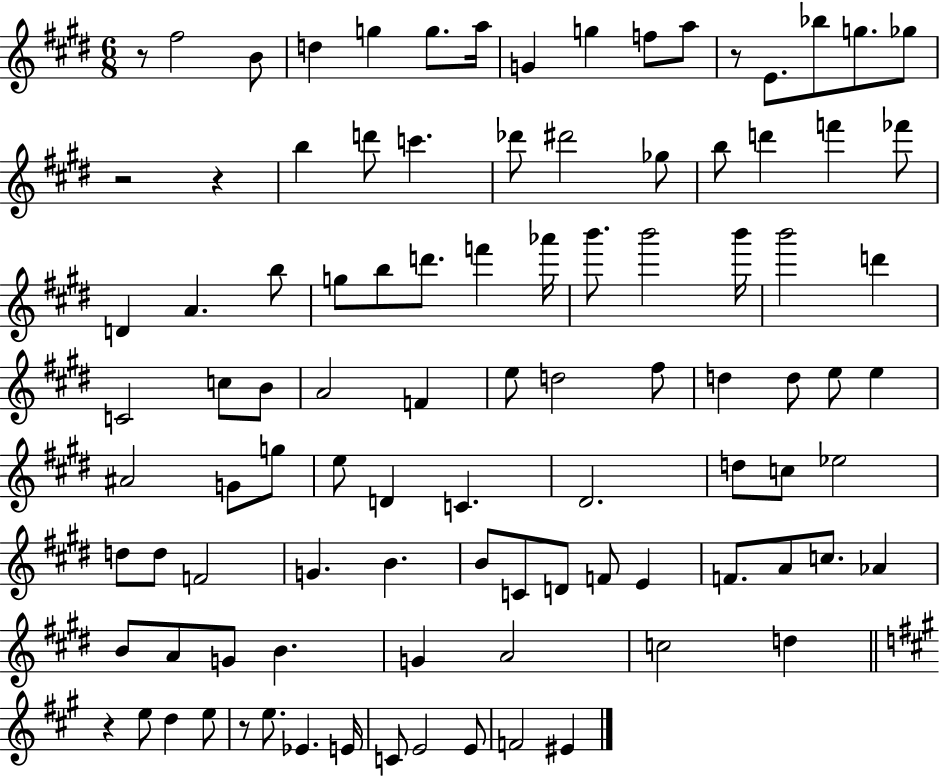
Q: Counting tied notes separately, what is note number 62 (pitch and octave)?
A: F4